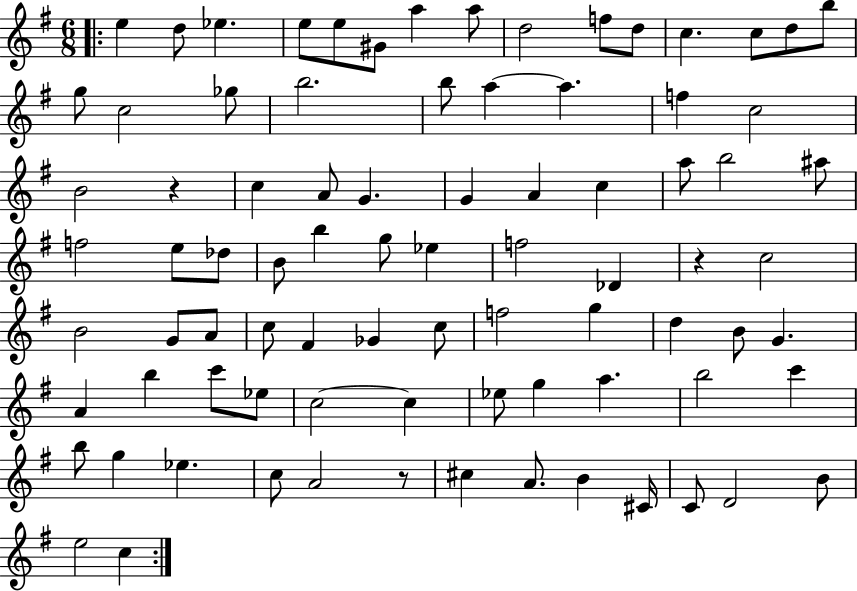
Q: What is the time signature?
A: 6/8